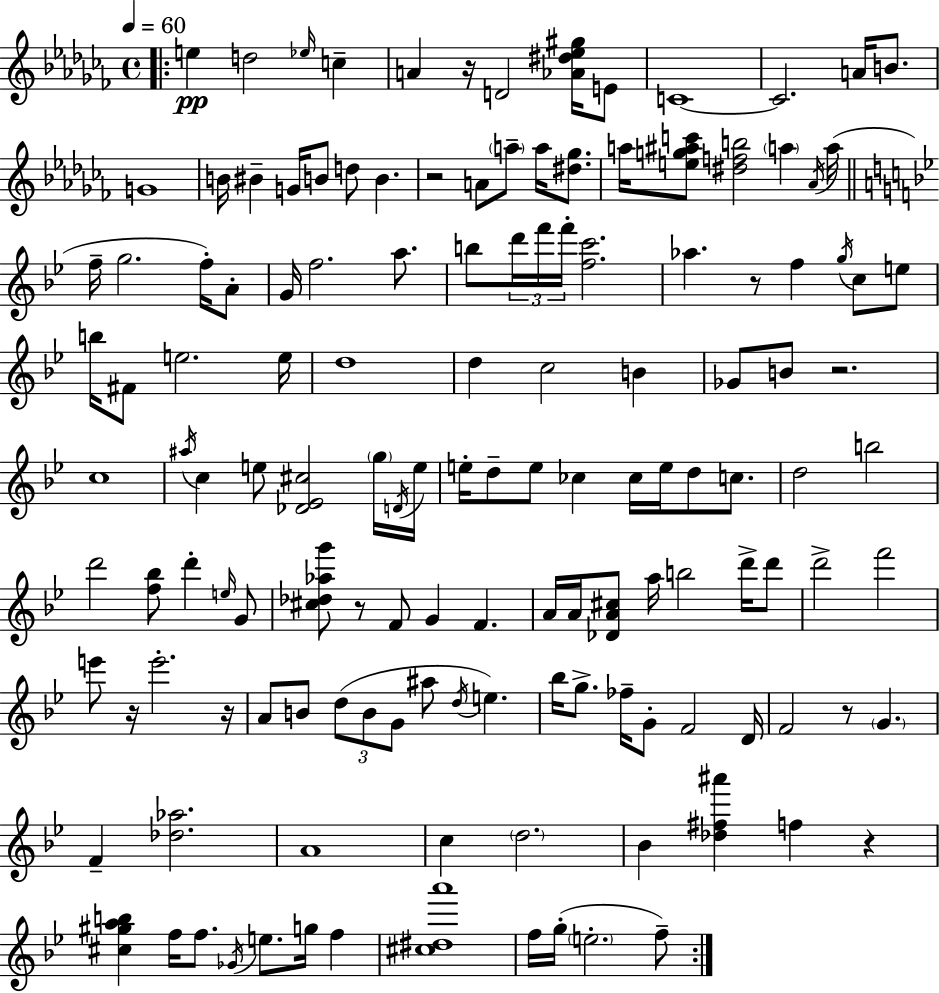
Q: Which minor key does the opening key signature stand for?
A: Ab minor